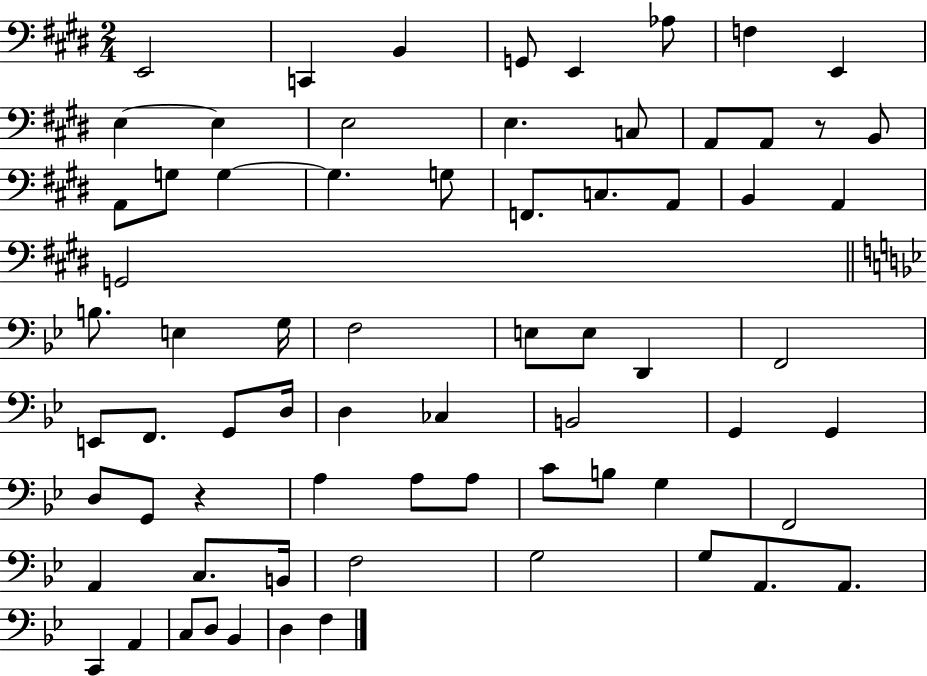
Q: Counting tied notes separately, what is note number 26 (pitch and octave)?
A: A2